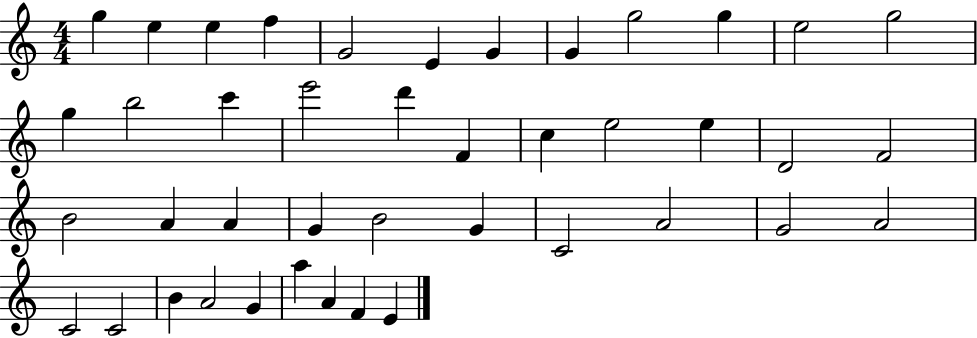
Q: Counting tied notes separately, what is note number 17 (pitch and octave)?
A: D6